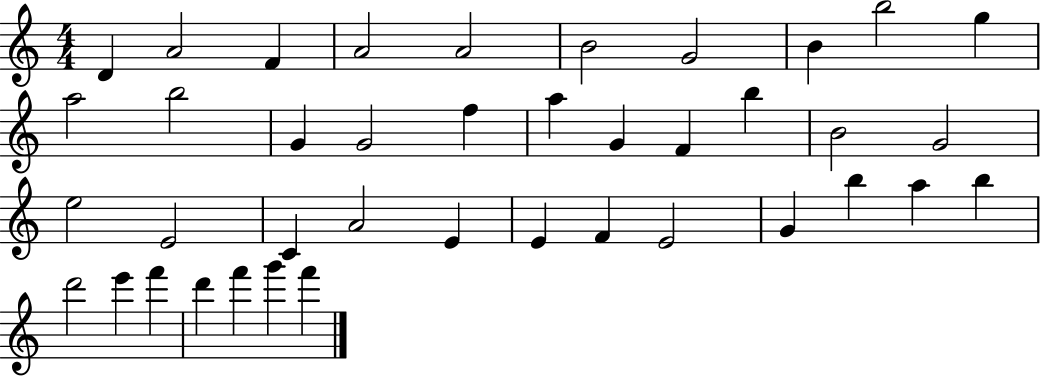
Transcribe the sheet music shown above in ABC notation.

X:1
T:
M:4/4
L:1/8
K:C
D2 A4 F2 | A4 A4 | B4 G4 | B2 b4 g2 |
a4 b4 | G2 G4 f2 | a2 G2 F2 b2 | B4 G4 |
e4 E4 | C2 A4 E2 | E2 F2 E4 | G2 b2 a2 b2 |
d'4 e'2 f'2 | d'2 f'2 g'2 f'2 |]